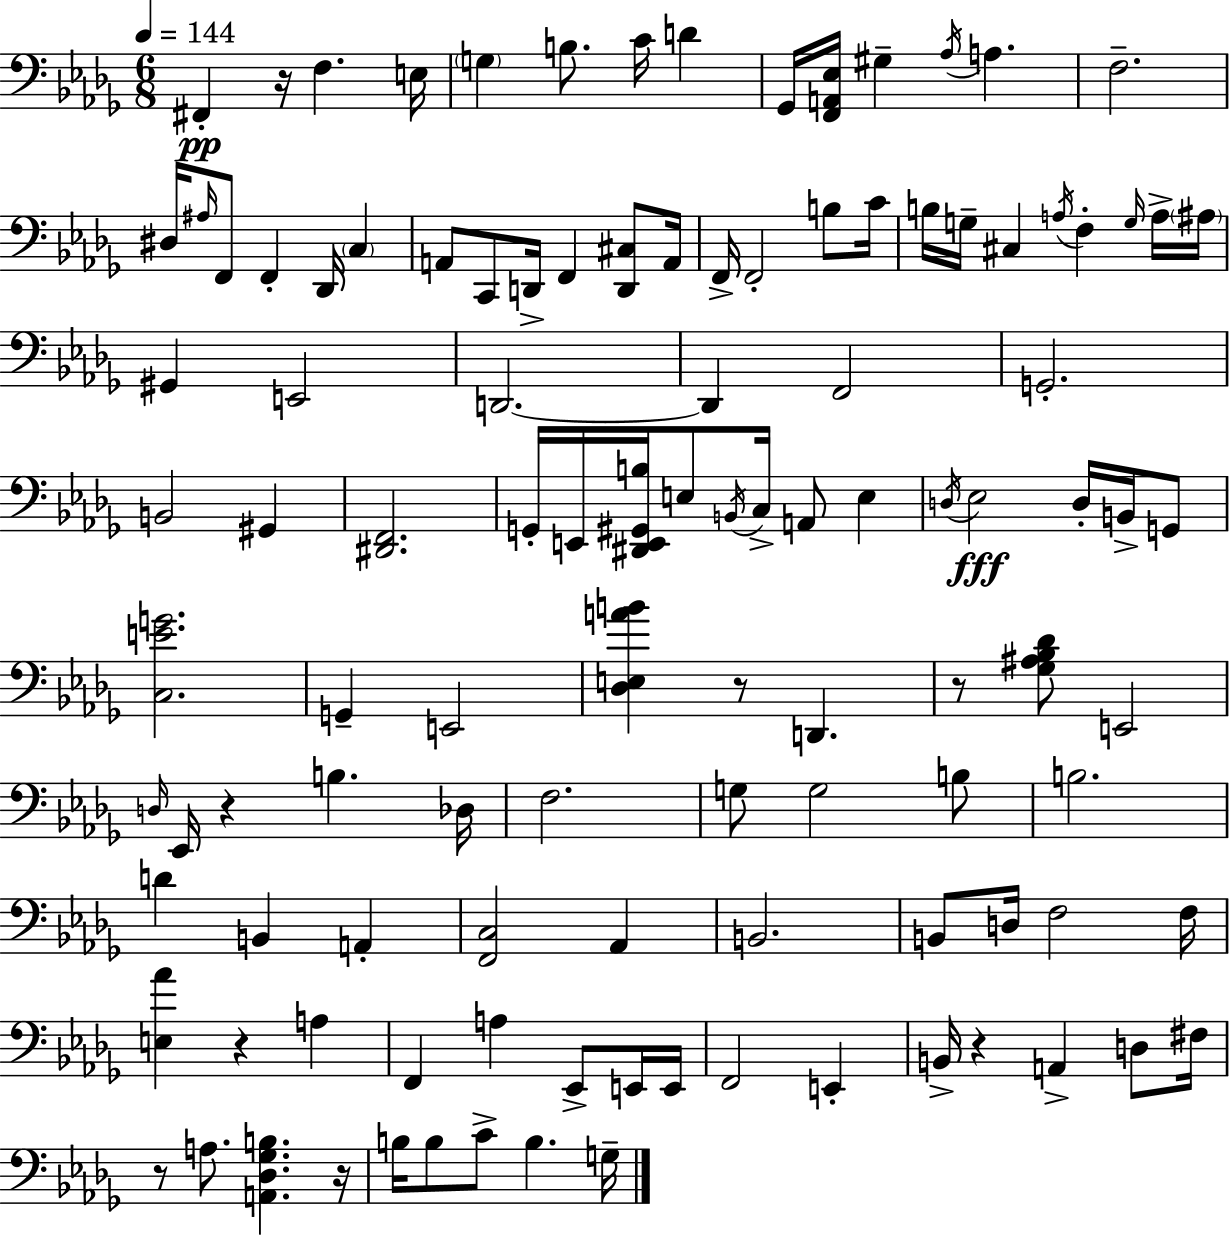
{
  \clef bass
  \numericTimeSignature
  \time 6/8
  \key bes \minor
  \tempo 4 = 144
  fis,4-.\pp r16 f4. e16 | \parenthesize g4 b8. c'16 d'4 | ges,16 <f, a, ees>16 gis4-- \acciaccatura { aes16 } a4. | f2.-- | \break dis16 \grace { ais16 } f,8 f,4-. des,16 \parenthesize c4 | a,8 c,8 d,16-> f,4 <d, cis>8 a,16 | f,16-> f,2-. b8 c'16 | b16 g16-- cis4 \acciaccatura { a16 } f4-. \grace { g16 } a16-> \parenthesize ais16 | \break gis,4 e,2 | d,2.~ | d,4 f,2 | g,2.-. | \break b,2 gis,4 | <dis, f,>2. | g,16-. e,16 <dis, e, gis, b>16 e8 \acciaccatura { b,16 } c16-> a,8 e4 | \acciaccatura { d16 } ees2\fff d16-. b,16-> g,8 | \break <c e' g'>2. | g,4-- e,2 | <des e a' b'>4 r8 d,4. | r8 <ges ais bes des'>8 e,2 | \break \grace { d16 } ees,16 r4 b4. des16 | f2. | g8 g2 b8 | b2. | \break d'4 b,4 a,4-. | <f, c>2 aes,4 | b,2. | b,8 d16 f2 f16 | \break <e aes'>4 r4 a4 | f,4 a4 ees,8-> e,16 e,16 | f,2 e,4-. | b,16-> r4 a,4-> d8 fis16 | \break r8 a8. <a, des ges b>4. r16 | b16 b8 c'8-> b4. g16-- | \bar "|."
}